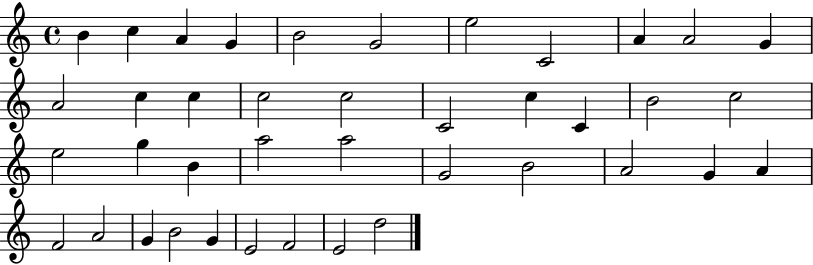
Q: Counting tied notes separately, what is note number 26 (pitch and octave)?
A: A5